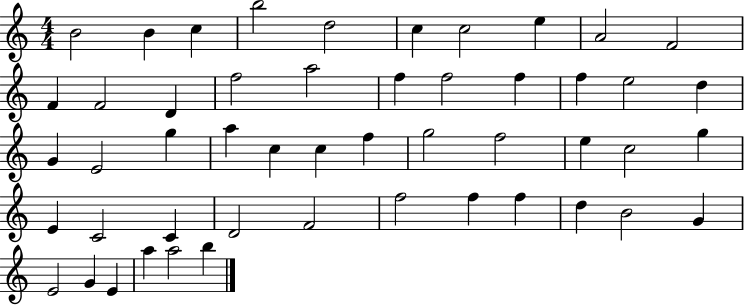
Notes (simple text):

B4/h B4/q C5/q B5/h D5/h C5/q C5/h E5/q A4/h F4/h F4/q F4/h D4/q F5/h A5/h F5/q F5/h F5/q F5/q E5/h D5/q G4/q E4/h G5/q A5/q C5/q C5/q F5/q G5/h F5/h E5/q C5/h G5/q E4/q C4/h C4/q D4/h F4/h F5/h F5/q F5/q D5/q B4/h G4/q E4/h G4/q E4/q A5/q A5/h B5/q